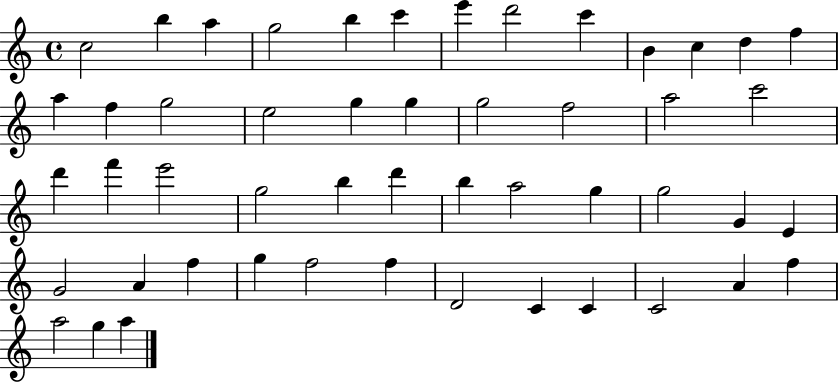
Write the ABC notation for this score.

X:1
T:
M:C
L:1/8
K:C
c4 b2 a2 | g4 b2 c'2 | e'2 d'4 c'2 | B2 c2 d2 f2 |
a2 f2 g4 | e4 g2 g2 | g4 f4 | a4 c'4 |
d'2 f'2 e'4 | g4 b2 d'2 | b2 a4 g2 | g4 G2 E2 |
G4 A2 f2 | g2 f4 f2 | D4 C2 C2 | C4 A2 f2 |
a4 g2 a2 |]